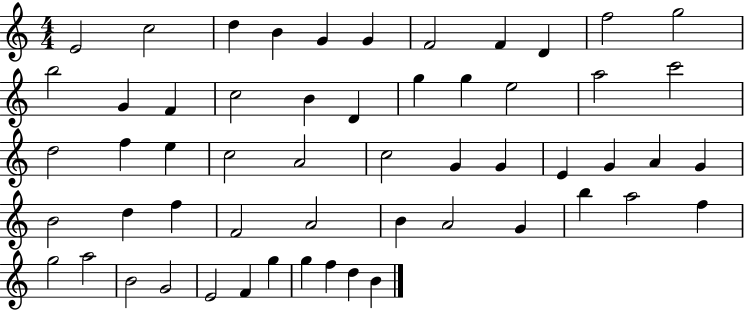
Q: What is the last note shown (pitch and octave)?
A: B4